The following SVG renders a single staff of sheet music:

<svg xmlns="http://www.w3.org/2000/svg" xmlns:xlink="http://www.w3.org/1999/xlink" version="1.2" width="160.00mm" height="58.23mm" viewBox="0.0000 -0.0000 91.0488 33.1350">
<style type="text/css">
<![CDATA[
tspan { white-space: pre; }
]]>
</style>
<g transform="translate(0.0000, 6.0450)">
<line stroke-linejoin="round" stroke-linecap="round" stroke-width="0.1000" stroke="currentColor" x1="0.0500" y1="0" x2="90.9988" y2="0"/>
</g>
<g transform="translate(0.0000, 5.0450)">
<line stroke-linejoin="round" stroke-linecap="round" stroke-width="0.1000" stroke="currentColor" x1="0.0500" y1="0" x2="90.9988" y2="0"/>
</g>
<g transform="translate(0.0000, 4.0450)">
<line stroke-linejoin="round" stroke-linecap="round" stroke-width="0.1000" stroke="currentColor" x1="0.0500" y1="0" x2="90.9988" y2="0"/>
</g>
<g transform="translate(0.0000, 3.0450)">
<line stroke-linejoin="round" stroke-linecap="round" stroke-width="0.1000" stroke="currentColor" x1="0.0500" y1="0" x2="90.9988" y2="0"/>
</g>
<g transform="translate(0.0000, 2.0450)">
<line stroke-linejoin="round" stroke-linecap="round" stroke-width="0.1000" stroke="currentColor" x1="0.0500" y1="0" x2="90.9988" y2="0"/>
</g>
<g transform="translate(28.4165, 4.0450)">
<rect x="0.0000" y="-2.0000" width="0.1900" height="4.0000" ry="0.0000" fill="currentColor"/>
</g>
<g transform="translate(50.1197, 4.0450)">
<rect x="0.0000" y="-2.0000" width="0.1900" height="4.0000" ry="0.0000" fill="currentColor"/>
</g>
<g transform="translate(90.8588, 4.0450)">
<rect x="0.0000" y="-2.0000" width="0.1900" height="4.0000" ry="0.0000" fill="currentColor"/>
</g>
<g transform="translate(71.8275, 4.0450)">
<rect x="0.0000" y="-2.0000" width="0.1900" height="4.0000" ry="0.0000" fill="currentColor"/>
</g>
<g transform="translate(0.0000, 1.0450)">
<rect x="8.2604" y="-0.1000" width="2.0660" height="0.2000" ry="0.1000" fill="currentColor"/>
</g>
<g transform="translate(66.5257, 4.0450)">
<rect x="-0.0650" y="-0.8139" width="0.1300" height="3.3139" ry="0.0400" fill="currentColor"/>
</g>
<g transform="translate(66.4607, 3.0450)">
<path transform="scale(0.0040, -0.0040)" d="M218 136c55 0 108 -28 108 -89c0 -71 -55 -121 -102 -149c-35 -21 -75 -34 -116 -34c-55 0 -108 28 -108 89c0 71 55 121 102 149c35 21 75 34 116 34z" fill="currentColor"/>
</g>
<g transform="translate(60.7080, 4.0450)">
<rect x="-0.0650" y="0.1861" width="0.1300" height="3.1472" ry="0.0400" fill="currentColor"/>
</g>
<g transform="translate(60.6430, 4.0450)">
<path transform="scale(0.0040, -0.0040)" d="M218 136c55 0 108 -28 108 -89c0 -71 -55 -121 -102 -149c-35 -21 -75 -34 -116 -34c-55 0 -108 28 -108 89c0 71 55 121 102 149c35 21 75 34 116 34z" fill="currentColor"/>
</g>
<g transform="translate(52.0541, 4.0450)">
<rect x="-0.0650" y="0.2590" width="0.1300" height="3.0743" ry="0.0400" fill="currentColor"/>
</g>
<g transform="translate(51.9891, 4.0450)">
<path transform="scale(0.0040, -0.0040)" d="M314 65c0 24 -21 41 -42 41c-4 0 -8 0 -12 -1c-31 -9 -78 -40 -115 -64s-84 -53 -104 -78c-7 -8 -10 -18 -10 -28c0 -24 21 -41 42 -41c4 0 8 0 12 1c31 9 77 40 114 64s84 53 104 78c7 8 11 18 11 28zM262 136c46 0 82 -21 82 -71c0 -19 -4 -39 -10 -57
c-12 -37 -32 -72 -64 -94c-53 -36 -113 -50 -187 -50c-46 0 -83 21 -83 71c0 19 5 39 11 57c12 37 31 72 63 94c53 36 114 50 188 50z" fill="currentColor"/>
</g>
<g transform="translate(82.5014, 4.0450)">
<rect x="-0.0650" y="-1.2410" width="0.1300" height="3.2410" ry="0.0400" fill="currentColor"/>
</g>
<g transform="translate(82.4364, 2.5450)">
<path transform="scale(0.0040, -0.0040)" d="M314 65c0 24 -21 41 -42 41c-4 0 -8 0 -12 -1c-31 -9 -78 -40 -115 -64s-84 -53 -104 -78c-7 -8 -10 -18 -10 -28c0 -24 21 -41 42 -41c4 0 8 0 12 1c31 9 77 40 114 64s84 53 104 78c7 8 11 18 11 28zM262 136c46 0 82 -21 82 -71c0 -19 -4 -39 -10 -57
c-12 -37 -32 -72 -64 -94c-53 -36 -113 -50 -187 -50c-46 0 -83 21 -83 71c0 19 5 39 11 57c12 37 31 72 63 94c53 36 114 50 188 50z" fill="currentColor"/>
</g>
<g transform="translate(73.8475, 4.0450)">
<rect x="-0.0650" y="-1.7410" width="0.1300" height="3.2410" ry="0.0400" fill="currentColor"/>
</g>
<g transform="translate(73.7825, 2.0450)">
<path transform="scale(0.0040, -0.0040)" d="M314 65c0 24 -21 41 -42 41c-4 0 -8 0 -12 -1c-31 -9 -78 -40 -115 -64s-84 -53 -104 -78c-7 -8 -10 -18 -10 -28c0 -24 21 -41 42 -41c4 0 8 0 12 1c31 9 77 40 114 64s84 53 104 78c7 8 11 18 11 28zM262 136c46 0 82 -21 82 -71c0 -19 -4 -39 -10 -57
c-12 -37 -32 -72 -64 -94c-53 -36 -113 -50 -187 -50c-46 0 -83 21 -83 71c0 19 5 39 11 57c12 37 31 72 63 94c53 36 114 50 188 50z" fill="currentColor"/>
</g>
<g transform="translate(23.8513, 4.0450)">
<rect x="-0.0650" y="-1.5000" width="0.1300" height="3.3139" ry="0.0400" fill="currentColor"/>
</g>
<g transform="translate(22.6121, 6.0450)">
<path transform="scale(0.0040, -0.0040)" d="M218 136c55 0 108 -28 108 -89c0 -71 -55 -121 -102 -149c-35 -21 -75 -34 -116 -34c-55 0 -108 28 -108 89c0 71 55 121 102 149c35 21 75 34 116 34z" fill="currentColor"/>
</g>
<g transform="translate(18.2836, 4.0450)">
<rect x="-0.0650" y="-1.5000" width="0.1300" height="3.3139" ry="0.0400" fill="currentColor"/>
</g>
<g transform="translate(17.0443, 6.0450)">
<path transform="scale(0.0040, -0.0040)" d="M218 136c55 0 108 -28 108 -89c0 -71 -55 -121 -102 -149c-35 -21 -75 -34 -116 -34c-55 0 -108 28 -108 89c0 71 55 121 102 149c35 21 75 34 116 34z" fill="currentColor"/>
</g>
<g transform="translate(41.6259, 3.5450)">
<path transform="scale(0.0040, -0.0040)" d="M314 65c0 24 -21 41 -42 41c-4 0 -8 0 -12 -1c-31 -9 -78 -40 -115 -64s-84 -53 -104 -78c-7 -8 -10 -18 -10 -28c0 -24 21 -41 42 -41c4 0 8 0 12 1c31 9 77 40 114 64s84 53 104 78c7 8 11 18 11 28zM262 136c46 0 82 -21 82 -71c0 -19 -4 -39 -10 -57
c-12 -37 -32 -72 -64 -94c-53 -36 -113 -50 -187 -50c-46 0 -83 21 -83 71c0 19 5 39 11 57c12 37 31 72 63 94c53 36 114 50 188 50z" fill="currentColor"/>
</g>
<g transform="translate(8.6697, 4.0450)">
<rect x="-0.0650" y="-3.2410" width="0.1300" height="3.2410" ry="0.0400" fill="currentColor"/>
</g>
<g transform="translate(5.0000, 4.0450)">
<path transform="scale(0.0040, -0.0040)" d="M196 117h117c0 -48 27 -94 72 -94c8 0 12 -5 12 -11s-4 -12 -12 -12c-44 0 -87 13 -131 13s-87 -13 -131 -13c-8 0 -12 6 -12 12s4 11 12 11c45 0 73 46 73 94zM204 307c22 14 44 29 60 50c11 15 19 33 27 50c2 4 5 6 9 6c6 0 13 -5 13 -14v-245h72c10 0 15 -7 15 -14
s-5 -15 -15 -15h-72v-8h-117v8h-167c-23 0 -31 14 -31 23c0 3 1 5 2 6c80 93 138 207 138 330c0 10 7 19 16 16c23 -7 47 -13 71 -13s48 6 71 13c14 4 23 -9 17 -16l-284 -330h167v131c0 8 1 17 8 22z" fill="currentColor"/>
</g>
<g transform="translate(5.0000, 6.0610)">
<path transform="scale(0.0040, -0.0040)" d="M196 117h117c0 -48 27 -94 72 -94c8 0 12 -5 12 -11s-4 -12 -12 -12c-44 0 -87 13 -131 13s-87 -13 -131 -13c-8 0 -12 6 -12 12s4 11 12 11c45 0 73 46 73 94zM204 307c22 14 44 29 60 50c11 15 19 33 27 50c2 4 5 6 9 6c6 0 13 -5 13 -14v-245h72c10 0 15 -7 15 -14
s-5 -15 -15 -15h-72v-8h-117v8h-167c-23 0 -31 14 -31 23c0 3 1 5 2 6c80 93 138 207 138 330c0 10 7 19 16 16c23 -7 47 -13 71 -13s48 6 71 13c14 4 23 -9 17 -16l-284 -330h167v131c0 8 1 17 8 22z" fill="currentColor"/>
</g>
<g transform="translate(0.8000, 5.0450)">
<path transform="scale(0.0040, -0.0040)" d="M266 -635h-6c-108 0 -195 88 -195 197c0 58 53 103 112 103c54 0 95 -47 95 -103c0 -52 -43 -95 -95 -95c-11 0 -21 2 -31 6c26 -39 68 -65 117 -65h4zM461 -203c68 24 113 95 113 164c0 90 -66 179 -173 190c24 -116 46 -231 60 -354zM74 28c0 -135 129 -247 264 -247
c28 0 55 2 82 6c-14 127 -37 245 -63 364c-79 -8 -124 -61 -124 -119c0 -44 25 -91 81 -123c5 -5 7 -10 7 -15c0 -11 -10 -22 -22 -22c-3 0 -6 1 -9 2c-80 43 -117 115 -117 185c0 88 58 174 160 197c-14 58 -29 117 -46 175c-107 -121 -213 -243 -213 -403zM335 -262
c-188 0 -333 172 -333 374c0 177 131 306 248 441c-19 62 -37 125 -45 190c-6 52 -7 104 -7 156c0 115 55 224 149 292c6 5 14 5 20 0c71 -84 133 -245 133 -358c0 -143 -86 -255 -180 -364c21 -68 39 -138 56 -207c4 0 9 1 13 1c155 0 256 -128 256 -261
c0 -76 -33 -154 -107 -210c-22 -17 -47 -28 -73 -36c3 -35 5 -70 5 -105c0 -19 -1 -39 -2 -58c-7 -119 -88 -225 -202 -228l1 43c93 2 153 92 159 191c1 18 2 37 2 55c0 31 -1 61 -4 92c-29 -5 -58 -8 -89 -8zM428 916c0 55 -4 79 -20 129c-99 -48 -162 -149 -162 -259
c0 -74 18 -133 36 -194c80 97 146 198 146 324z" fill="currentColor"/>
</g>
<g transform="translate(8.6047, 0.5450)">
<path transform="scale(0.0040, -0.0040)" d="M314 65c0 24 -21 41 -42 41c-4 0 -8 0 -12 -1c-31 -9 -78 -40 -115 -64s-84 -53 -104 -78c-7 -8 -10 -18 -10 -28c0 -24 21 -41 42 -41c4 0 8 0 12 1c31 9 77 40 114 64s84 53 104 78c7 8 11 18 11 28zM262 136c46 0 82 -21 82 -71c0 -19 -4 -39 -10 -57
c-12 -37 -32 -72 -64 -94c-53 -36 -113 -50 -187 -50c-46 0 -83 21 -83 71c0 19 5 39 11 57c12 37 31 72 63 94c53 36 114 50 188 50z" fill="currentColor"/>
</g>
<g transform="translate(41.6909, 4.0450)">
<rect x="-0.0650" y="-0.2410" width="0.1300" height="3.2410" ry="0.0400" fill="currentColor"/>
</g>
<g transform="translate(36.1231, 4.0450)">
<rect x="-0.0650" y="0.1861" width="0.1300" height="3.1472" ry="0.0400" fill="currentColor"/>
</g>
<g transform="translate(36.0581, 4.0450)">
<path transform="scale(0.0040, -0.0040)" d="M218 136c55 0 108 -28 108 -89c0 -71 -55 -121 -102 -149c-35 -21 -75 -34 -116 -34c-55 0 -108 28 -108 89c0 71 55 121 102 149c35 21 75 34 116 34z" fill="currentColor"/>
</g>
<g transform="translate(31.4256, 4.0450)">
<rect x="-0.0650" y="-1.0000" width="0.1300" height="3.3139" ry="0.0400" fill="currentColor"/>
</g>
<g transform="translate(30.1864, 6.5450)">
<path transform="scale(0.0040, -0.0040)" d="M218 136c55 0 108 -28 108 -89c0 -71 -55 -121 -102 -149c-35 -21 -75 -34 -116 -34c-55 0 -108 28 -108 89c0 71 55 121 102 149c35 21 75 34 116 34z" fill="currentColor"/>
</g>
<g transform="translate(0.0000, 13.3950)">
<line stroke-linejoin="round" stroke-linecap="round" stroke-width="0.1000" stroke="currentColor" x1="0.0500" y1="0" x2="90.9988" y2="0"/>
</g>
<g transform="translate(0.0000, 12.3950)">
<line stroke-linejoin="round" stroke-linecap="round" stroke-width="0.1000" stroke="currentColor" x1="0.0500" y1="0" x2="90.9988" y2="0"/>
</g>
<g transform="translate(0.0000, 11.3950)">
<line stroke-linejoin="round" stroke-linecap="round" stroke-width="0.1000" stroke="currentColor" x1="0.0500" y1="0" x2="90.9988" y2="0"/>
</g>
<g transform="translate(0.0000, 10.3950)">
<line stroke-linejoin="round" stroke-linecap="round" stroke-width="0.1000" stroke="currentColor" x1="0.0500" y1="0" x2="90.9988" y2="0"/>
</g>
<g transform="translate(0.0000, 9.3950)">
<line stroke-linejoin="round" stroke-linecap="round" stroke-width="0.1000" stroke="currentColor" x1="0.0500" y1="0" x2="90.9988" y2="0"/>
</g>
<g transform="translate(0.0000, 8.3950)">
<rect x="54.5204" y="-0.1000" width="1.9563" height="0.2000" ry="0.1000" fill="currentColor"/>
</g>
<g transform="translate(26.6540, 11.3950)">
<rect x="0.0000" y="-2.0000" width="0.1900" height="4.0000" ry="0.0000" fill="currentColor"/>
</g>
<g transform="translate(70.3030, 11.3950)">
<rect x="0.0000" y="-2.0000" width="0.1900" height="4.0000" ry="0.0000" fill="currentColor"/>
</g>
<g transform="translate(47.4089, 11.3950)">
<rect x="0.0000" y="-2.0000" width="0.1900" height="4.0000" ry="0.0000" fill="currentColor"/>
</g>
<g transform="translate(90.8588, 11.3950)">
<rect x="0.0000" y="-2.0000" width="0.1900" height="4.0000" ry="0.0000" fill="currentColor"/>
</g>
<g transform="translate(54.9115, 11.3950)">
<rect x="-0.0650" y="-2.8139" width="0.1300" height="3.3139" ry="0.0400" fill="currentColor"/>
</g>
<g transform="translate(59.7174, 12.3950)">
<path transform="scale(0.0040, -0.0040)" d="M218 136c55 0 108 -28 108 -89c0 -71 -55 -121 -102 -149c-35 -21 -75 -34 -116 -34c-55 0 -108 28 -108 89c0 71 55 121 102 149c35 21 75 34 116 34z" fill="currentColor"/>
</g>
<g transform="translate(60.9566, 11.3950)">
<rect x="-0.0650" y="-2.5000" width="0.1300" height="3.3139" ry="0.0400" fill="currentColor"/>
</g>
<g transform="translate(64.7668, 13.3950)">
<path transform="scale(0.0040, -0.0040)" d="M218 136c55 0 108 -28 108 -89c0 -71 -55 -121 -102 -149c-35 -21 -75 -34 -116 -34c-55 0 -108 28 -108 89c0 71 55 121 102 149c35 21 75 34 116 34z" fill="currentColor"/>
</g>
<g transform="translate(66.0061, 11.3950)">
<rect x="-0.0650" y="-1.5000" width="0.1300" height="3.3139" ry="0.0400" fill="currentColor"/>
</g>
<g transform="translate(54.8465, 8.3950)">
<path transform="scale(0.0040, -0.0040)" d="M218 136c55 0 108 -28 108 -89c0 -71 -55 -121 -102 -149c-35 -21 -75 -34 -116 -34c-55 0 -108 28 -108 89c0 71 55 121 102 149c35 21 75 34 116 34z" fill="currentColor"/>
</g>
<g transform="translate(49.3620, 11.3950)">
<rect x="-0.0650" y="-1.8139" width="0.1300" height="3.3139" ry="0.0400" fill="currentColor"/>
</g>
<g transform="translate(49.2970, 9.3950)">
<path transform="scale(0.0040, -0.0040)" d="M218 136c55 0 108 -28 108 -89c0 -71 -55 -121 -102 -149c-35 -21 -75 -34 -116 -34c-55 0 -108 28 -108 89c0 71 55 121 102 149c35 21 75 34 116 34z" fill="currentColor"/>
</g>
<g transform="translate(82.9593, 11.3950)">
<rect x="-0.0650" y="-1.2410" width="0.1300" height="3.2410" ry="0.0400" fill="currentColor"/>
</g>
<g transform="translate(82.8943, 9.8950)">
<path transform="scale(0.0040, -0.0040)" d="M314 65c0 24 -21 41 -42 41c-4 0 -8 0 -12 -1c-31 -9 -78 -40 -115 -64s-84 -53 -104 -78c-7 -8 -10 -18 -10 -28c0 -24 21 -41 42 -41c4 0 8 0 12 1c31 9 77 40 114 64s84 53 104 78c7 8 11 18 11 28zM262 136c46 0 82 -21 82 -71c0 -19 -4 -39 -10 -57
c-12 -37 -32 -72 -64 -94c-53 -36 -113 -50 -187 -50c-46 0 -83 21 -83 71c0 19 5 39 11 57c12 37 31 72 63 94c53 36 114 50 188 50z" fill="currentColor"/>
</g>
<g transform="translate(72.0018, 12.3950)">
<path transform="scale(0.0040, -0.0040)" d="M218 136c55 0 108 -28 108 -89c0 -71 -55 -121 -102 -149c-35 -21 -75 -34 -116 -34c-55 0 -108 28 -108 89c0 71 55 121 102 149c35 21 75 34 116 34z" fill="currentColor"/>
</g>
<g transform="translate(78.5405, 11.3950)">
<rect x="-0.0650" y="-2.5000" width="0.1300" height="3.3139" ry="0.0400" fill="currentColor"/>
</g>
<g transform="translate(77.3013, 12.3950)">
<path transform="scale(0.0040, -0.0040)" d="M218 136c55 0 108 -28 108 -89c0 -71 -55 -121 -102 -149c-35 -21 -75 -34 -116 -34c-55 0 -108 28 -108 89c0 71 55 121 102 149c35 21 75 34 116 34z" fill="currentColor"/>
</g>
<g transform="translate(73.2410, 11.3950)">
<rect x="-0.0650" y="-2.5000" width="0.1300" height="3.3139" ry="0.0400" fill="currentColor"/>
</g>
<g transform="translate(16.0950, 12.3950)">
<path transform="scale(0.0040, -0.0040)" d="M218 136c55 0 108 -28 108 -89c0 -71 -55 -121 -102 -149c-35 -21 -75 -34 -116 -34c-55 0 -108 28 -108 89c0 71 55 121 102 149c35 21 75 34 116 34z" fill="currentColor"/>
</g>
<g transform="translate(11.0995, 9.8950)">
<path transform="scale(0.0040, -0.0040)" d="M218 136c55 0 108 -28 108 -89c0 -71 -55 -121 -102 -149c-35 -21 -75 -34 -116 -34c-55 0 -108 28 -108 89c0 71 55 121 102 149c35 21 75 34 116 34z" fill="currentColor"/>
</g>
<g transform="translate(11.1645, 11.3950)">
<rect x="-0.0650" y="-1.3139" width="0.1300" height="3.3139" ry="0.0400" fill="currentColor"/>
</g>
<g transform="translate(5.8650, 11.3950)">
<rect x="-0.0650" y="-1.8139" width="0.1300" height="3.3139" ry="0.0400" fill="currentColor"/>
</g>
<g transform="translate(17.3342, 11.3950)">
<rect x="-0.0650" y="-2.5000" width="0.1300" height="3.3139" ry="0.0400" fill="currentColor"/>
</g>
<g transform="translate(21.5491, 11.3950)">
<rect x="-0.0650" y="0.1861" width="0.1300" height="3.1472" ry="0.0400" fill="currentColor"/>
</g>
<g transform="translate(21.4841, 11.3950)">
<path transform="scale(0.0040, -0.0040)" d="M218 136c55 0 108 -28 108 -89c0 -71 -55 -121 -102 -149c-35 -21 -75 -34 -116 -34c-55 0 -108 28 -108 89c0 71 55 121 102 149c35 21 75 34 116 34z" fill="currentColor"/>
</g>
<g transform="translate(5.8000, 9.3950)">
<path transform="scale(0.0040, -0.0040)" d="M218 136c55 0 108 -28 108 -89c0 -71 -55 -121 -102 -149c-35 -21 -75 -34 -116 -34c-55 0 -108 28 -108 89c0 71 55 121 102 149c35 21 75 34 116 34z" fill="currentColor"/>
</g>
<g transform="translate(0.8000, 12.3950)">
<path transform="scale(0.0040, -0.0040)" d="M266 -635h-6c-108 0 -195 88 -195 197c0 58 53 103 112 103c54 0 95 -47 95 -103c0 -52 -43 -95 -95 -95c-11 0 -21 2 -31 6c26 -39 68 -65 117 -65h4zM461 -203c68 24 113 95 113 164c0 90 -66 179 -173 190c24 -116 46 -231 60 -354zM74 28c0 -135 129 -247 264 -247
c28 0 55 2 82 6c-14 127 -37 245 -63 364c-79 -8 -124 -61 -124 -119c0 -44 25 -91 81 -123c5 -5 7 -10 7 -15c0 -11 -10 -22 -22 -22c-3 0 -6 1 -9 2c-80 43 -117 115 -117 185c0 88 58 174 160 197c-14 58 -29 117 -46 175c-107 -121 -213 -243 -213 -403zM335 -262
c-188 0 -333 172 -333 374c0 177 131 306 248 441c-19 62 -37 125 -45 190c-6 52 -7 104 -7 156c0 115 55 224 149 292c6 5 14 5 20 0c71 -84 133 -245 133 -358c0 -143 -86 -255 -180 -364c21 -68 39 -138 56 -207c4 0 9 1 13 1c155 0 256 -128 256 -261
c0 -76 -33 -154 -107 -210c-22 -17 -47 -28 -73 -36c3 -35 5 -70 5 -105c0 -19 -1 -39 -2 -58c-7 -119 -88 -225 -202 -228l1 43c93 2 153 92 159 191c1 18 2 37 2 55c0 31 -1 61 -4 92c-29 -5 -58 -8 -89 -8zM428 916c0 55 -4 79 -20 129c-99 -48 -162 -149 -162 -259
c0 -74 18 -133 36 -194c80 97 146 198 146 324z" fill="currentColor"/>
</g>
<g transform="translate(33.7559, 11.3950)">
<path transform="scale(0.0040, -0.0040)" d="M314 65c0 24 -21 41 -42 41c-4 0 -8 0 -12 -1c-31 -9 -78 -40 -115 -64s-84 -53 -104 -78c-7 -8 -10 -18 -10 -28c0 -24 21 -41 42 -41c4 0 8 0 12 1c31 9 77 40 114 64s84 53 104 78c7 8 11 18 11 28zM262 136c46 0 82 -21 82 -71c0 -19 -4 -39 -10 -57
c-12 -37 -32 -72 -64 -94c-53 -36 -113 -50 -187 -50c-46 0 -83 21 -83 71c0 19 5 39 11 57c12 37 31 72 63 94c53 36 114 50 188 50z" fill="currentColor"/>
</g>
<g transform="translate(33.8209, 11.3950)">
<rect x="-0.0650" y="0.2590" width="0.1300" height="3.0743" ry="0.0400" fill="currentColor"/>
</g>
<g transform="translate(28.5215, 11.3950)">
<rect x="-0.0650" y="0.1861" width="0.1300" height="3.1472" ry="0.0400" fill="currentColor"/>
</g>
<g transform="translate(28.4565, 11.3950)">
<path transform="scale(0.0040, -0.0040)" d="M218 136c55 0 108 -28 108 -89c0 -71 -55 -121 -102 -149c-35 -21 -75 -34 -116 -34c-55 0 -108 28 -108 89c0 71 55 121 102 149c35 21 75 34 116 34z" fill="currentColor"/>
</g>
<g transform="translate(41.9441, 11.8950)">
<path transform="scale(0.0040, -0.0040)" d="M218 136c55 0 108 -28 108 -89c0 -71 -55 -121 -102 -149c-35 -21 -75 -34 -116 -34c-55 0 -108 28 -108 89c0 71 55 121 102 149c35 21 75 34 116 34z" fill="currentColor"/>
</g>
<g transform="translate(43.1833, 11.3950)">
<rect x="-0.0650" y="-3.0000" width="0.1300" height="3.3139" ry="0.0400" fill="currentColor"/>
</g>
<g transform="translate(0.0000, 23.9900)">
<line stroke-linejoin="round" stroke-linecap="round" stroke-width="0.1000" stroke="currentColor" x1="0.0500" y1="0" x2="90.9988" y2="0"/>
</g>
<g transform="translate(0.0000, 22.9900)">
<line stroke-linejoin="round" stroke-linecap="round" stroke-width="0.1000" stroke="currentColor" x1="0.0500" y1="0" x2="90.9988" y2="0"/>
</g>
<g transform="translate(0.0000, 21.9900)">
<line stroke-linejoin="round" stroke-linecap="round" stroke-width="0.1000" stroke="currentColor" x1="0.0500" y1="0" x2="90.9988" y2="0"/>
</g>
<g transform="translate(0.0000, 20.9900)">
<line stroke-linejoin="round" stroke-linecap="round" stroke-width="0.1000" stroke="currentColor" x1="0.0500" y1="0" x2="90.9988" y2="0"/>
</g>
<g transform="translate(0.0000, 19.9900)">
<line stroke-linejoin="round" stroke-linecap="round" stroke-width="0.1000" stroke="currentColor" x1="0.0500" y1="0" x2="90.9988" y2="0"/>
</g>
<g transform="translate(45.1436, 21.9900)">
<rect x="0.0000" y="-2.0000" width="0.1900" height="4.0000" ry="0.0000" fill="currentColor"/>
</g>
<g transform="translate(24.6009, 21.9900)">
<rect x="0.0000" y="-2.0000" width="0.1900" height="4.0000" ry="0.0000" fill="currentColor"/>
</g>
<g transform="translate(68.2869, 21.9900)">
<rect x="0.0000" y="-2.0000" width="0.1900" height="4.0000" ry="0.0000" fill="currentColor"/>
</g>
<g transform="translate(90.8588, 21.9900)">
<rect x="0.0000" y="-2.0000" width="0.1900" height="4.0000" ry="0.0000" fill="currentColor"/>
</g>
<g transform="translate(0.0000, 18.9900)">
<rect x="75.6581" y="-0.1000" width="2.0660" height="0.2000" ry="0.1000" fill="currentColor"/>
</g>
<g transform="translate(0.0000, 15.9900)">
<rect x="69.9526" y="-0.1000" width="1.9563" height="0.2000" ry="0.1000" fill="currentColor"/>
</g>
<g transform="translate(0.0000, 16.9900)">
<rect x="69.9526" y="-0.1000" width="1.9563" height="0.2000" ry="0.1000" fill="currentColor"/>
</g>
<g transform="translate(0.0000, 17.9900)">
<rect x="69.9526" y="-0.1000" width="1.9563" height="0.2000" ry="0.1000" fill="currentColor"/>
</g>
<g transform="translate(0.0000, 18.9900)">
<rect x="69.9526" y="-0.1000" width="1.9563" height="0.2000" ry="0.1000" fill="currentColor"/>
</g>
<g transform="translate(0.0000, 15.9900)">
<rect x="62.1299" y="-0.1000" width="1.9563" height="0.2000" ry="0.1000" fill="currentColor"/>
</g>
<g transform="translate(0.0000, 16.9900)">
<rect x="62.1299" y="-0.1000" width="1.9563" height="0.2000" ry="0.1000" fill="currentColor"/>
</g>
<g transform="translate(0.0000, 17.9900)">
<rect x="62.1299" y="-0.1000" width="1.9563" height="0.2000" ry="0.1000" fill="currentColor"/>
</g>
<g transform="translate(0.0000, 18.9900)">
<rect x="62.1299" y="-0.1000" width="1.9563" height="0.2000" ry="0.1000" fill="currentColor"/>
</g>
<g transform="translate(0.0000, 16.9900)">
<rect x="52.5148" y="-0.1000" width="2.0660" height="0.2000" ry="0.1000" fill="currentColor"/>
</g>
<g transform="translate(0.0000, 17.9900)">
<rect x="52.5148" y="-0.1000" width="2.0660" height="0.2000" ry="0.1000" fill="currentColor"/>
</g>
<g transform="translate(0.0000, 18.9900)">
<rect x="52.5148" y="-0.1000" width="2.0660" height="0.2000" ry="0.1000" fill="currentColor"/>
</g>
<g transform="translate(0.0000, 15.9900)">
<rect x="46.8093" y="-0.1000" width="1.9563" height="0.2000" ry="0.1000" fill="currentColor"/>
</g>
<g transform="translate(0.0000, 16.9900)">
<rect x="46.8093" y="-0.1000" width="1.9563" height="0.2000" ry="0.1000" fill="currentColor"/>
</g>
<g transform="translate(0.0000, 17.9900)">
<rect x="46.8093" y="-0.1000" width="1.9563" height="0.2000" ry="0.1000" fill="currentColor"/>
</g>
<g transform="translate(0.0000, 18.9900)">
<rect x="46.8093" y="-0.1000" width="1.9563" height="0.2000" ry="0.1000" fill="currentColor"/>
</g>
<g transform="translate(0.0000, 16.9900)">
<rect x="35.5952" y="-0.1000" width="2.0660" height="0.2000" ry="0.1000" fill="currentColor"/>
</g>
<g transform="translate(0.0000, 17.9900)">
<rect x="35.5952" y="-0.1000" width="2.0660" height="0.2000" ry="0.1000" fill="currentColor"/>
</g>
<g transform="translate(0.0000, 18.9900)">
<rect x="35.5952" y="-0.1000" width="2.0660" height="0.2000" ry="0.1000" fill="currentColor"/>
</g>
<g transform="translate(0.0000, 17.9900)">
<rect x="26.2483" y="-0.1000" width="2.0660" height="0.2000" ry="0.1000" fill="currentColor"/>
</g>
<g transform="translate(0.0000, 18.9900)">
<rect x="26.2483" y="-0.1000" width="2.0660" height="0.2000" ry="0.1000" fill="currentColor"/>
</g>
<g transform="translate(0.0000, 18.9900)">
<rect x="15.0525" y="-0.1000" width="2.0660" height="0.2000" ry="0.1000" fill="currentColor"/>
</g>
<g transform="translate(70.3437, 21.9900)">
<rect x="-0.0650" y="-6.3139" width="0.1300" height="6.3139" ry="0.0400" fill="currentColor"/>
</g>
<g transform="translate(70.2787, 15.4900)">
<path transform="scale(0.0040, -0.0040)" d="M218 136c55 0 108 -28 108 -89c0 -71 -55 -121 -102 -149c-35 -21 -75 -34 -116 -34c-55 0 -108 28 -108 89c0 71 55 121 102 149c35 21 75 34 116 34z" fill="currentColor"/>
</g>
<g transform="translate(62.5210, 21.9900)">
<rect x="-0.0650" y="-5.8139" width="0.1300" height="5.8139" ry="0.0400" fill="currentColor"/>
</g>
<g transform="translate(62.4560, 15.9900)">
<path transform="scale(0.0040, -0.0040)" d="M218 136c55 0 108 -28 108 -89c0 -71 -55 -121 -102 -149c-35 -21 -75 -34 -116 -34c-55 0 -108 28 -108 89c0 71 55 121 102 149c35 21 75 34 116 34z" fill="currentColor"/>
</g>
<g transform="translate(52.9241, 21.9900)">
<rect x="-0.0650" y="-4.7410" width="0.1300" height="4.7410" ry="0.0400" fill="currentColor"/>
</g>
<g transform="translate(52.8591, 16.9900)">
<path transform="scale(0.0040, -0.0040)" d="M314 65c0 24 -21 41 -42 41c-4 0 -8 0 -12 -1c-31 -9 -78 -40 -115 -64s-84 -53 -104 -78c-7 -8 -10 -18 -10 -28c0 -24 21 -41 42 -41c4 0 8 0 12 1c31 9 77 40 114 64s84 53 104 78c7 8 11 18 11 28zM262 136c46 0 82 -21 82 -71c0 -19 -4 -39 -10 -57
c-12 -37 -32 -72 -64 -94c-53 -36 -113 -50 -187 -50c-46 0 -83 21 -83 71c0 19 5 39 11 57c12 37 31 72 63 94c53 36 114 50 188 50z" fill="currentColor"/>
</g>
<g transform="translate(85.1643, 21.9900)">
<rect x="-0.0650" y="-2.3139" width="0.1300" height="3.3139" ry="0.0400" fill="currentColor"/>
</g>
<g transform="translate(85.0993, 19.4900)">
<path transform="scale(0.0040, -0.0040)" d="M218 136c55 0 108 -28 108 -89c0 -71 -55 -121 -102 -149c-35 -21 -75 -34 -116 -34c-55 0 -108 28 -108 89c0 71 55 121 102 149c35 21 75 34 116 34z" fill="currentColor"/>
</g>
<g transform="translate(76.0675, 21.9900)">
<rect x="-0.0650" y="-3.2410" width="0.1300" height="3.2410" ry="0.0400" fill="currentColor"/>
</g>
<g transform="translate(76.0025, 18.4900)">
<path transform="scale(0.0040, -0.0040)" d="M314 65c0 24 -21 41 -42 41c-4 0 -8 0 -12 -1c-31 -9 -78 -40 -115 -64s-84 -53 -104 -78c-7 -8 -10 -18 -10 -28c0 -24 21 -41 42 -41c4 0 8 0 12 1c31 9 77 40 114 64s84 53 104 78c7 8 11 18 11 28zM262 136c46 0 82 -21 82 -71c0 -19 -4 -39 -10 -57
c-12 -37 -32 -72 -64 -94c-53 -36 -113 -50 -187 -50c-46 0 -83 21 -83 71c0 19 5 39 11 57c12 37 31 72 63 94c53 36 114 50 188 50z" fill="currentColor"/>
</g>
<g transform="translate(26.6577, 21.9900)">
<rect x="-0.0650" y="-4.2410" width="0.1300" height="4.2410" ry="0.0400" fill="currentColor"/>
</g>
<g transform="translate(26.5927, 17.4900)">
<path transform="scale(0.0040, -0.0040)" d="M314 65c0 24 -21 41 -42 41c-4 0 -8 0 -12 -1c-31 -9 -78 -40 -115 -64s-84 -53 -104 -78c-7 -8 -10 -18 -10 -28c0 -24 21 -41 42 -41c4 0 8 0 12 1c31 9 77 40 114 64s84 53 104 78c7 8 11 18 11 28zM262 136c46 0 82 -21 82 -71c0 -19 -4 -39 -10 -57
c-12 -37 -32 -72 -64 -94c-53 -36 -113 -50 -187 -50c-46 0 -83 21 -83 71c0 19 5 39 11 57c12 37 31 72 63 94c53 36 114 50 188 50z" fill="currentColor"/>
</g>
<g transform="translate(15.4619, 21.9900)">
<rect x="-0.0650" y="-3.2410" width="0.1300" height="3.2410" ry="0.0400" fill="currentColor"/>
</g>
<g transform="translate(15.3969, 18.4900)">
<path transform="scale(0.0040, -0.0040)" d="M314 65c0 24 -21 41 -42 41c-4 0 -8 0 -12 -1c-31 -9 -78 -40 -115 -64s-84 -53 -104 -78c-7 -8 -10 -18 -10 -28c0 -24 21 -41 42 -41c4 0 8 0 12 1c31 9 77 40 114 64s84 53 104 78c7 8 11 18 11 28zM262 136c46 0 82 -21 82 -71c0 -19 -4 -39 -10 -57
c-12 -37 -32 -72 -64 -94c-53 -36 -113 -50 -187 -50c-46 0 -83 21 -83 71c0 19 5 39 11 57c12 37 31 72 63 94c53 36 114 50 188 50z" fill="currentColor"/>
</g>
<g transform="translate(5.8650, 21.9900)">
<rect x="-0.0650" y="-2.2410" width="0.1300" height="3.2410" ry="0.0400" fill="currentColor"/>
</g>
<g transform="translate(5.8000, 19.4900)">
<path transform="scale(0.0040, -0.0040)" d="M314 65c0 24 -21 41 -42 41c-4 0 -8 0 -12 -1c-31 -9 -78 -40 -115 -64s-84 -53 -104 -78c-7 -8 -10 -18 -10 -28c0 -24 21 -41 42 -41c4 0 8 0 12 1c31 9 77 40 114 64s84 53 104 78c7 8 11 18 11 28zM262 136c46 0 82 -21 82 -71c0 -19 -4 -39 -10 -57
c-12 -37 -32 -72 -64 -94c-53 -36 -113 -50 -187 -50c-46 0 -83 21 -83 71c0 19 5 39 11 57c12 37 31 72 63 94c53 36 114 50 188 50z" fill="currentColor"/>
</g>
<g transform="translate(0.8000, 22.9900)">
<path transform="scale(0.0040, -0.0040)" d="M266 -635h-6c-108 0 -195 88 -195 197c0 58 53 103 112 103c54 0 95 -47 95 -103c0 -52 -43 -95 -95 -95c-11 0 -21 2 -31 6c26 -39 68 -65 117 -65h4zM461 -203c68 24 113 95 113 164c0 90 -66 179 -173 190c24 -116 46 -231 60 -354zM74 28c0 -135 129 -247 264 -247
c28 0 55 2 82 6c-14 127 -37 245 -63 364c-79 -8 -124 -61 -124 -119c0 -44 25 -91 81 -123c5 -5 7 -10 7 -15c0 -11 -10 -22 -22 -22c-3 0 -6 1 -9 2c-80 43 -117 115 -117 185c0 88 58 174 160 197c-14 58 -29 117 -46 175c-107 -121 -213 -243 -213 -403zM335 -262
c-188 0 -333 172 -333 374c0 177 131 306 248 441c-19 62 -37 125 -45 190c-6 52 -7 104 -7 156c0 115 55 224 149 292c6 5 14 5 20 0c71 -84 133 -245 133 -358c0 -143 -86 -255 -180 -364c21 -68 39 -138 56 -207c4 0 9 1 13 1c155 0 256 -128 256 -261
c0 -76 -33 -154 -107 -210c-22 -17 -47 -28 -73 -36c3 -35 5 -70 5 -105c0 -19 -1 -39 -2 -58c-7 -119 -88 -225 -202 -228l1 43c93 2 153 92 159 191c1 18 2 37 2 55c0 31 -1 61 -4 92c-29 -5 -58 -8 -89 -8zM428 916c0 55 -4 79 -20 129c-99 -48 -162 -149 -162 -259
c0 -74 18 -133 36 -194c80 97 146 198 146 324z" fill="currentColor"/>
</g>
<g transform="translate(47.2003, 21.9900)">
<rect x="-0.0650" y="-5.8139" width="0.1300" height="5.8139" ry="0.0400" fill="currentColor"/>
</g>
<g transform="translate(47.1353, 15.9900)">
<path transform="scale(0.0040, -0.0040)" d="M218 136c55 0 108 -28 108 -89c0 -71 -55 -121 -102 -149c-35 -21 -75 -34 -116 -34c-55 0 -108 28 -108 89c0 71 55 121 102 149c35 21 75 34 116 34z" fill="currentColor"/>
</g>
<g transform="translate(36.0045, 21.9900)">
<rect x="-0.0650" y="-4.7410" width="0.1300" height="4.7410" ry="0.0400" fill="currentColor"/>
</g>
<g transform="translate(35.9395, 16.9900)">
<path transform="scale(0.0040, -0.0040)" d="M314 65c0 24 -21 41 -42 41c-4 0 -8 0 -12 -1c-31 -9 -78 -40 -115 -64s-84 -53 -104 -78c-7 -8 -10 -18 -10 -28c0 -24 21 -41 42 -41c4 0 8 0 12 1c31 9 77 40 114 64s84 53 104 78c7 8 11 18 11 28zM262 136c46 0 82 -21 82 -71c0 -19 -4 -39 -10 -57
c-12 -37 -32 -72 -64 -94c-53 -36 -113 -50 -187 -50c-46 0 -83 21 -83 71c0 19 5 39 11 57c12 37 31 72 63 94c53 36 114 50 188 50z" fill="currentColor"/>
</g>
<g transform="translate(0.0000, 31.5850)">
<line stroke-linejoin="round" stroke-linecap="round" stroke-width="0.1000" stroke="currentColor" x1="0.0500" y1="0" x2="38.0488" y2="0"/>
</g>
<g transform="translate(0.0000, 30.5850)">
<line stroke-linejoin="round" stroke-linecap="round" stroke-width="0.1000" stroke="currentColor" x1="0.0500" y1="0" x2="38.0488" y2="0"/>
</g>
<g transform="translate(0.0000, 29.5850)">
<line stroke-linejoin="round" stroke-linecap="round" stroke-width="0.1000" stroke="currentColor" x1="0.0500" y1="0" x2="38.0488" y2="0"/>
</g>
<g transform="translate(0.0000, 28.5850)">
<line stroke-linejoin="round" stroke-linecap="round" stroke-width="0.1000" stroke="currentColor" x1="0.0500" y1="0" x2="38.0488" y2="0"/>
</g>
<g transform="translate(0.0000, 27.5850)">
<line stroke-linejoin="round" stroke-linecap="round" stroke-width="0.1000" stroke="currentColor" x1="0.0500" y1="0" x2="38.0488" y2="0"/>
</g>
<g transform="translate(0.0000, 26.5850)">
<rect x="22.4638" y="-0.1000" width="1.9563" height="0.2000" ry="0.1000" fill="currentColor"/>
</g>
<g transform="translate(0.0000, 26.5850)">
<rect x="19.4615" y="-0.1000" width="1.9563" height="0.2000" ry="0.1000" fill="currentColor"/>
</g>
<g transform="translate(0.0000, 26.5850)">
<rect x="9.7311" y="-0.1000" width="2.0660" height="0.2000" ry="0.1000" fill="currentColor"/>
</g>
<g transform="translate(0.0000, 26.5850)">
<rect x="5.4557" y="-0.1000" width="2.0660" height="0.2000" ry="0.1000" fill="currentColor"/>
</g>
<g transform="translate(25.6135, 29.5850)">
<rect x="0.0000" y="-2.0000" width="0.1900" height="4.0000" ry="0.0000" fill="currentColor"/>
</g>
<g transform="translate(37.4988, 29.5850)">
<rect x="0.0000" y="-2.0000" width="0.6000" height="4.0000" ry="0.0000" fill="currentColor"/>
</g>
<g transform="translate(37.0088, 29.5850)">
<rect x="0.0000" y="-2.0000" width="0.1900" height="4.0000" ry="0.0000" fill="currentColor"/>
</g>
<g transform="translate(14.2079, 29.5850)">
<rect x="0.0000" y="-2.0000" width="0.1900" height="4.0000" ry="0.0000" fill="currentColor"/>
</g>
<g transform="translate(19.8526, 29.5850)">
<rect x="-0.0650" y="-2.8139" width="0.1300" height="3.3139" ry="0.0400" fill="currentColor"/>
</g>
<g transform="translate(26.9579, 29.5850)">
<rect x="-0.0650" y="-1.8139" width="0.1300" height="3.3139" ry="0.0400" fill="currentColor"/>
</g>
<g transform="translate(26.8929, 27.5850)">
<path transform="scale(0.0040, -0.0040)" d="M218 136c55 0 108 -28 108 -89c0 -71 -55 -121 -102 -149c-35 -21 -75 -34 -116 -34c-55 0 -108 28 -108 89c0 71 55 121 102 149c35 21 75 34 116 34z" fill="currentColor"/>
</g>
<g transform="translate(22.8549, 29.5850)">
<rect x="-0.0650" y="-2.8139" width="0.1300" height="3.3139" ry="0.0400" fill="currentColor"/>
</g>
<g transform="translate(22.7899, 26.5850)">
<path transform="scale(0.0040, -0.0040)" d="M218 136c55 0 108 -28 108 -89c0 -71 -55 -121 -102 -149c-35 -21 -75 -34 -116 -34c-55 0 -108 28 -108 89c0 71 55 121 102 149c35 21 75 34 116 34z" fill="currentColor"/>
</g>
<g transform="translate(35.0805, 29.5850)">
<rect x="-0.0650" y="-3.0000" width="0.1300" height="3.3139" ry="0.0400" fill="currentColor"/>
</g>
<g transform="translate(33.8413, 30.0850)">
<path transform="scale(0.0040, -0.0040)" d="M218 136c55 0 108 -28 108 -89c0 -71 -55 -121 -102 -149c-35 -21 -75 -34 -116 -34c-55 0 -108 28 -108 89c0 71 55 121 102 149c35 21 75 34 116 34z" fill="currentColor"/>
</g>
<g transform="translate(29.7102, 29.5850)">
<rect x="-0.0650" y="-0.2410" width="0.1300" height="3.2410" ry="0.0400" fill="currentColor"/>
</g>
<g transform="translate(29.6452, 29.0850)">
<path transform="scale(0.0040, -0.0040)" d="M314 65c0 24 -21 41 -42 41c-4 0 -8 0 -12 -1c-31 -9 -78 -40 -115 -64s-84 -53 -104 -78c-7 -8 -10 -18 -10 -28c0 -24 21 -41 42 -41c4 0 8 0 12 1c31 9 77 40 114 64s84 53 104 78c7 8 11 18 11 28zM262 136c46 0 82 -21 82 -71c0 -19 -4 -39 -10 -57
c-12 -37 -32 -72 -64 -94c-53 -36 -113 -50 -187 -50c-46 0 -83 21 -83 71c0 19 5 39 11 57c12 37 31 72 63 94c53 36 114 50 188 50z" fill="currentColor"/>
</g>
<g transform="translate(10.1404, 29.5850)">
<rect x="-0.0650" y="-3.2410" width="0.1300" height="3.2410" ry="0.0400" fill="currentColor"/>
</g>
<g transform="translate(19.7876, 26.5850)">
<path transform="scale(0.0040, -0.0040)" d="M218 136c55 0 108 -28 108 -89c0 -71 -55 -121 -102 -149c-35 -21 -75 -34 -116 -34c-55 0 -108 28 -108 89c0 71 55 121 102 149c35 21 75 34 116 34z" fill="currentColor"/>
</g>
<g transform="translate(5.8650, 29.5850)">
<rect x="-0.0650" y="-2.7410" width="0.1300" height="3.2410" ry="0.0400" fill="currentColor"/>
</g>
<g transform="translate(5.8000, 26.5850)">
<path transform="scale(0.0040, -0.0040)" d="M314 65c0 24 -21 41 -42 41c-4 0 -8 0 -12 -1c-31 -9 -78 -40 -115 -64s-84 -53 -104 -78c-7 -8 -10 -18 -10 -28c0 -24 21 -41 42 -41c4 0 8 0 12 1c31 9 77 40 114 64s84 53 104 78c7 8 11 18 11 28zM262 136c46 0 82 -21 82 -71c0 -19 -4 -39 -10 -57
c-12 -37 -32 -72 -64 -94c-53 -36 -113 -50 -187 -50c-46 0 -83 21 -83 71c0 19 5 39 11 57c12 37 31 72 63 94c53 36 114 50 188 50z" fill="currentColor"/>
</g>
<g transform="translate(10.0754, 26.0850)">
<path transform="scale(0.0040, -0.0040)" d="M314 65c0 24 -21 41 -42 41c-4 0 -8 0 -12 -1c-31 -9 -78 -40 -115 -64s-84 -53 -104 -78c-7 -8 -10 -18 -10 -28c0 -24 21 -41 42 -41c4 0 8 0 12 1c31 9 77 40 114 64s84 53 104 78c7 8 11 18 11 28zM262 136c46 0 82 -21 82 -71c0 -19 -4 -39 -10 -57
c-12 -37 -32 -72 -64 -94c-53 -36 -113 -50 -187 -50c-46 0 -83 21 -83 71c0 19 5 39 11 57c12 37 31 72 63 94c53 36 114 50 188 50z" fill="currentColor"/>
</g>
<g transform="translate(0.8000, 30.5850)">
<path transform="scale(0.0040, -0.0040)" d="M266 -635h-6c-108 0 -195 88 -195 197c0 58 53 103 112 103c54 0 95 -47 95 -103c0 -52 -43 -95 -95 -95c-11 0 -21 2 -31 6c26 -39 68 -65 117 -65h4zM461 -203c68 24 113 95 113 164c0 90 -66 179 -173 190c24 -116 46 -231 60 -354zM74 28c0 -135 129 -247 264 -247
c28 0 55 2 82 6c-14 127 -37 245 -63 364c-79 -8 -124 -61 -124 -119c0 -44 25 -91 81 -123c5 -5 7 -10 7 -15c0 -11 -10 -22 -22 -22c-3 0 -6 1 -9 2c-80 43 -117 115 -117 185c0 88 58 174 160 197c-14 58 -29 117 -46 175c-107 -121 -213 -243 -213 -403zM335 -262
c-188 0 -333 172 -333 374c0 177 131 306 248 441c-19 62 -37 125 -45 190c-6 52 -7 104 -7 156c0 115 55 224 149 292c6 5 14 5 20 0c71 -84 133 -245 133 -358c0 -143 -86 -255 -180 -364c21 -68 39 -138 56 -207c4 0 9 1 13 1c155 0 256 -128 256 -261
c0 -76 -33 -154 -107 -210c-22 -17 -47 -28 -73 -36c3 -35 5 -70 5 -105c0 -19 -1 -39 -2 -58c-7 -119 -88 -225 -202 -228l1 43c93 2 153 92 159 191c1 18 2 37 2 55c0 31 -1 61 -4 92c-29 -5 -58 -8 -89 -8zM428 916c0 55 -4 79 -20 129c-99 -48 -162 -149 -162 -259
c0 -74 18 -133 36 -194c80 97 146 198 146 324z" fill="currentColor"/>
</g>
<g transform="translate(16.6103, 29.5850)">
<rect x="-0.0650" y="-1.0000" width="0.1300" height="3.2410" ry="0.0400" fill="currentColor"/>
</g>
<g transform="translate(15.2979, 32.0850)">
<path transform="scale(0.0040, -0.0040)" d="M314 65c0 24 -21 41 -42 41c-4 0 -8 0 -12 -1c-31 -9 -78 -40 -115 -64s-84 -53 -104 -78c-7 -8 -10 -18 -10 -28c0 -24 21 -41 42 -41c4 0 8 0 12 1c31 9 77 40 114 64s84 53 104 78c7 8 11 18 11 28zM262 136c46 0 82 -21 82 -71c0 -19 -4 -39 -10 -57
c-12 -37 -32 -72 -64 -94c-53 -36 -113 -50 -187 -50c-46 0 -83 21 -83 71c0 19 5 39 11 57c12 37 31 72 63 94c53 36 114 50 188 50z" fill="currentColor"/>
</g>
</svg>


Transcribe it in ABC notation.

X:1
T:
M:4/4
L:1/8
K:C
b4 E2 E2 | D2 B2 c4 | B4 B2 d2 | f4 e4 |
f2 e2 G2 B2 | B2 B4 A2 | f2 a2 G2 E2 | G2 G2 e4 |
g4 b4 | d'4 e'4 | g'2 e'4 g'2 | a'2 b4 g2 |
a4 b4 | D4 a2 a2 | f2 c4 A2 |]